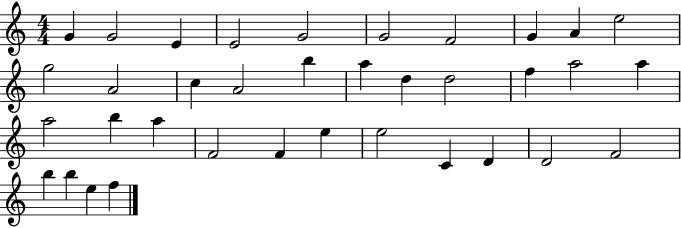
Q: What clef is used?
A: treble